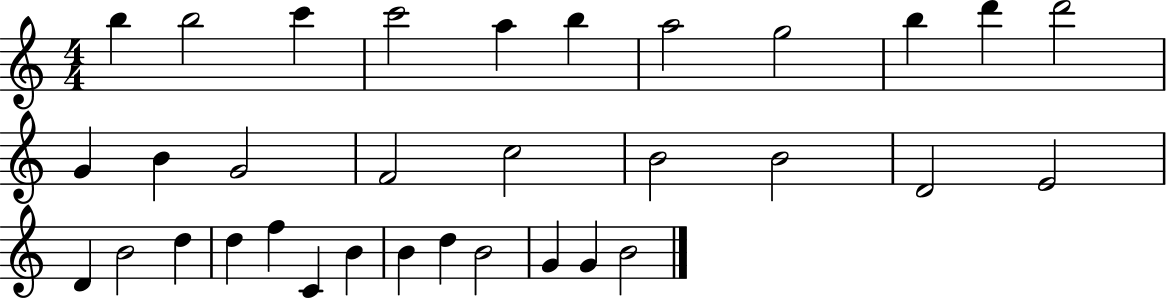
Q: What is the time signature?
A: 4/4